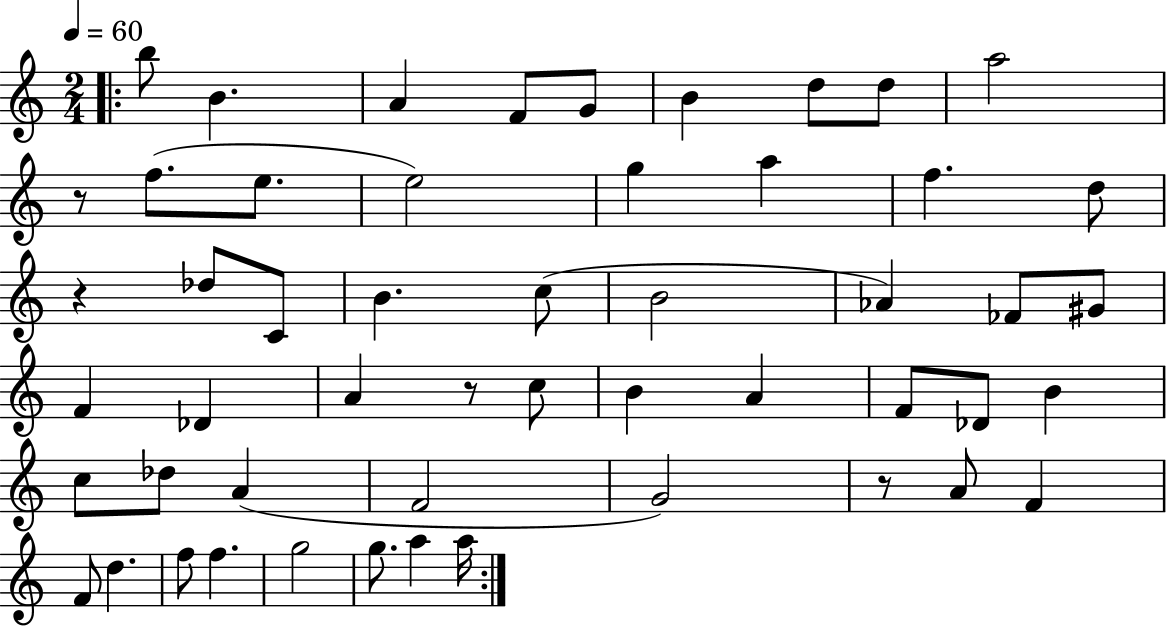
{
  \clef treble
  \numericTimeSignature
  \time 2/4
  \key c \major
  \tempo 4 = 60
  \repeat volta 2 { \bar ".|:" b''8 b'4. | a'4 f'8 g'8 | b'4 d''8 d''8 | a''2 | \break r8 f''8.( e''8. | e''2) | g''4 a''4 | f''4. d''8 | \break r4 des''8 c'8 | b'4. c''8( | b'2 | aes'4) fes'8 gis'8 | \break f'4 des'4 | a'4 r8 c''8 | b'4 a'4 | f'8 des'8 b'4 | \break c''8 des''8 a'4( | f'2 | g'2) | r8 a'8 f'4 | \break f'8 d''4. | f''8 f''4. | g''2 | g''8. a''4 a''16 | \break }
}